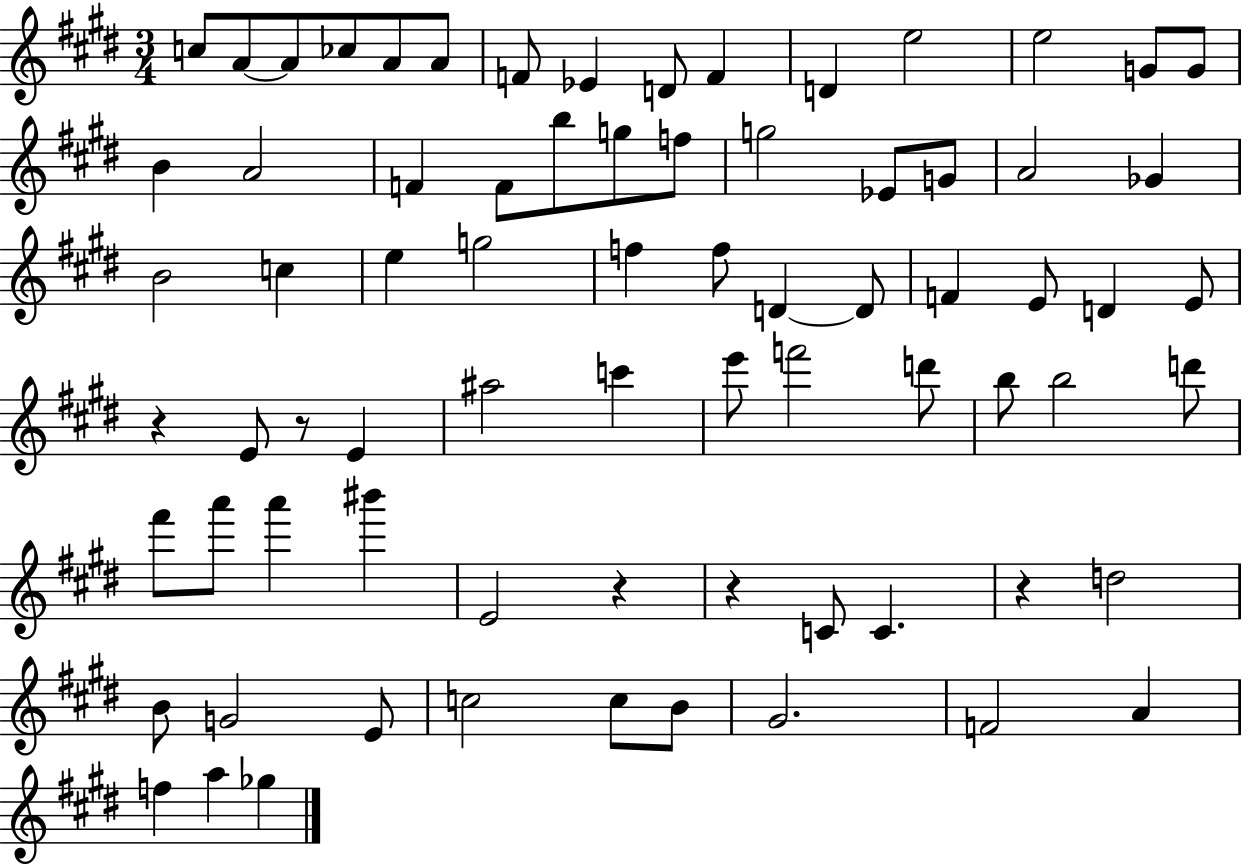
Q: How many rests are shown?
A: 5